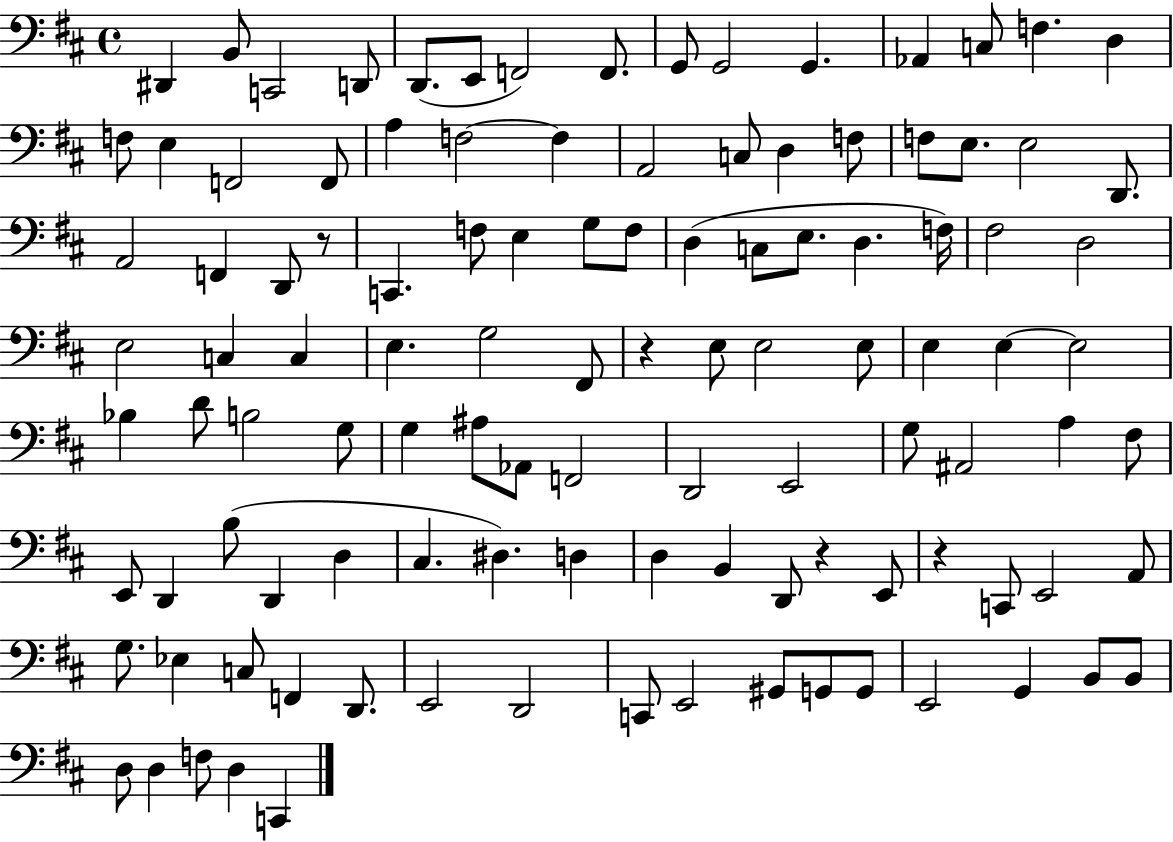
X:1
T:
M:C
L:1/8
K:D clef=bass
^D,,2 B,, =C,,4 =D,, | (D,,3/2 E,, =F,,4) =F,,3/2 | G,, G,,4 G,,3 | _A,,2 =C, =F,3 D,2 |
=F, E,2 =F,,4 =F,, | A,2 =F,4- =F,2 | A,,4 =C, D,2 =F, | =F, E,3/2 E,4 D,,3/2 |
A,,4 =F,,2 D,, z | =C,,3 =F, E,2 G, =F, | (D,2 =C, E,3/2 D,3 =F,/2) | F,4 D,4 |
E,4 =C,2 =C,2 | E,3 G,4 F,, | z2 E, E,4 E, | E,2 E,2- E,4 |
_B,2 D =B,4 G, | G,2 ^A, _A,, =F,,4 | D,,4 E,,4 | G, ^A,,4 =A,2 F, |
E,, D,,2 (B, D,,2 D,2 | C,3 ^D,3) =D,2 | D,2 B,,2 D,, z2 E,, | z2 =C,, E,,4 A,, |
G,3/2 _E,2 =C, =F,,2 D,,3/2 | E,,4 D,,4 | =C,, E,,4 ^G,, =G,, =G,, | E,,4 G,,2 B,, B,, |
D, D,2 =F, D,2 =C,,2 |]